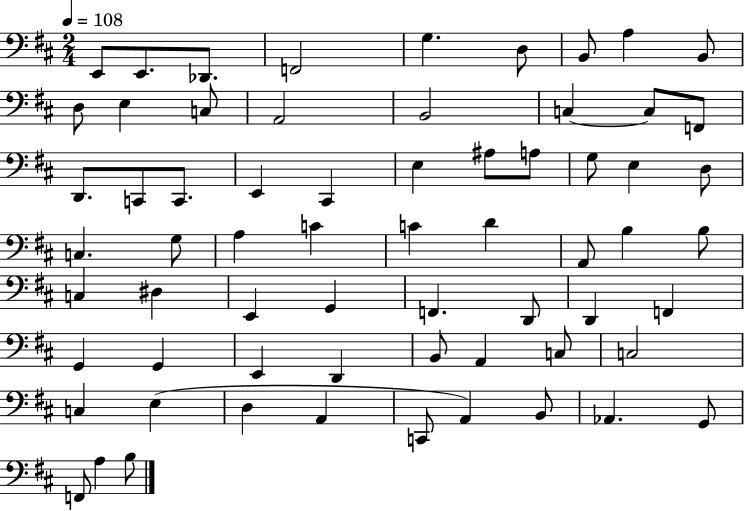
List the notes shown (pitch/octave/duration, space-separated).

E2/e E2/e. Db2/e. F2/h G3/q. D3/e B2/e A3/q B2/e D3/e E3/q C3/e A2/h B2/h C3/q C3/e F2/e D2/e. C2/e C2/e. E2/q C#2/q E3/q A#3/e A3/e G3/e E3/q D3/e C3/q. G3/e A3/q C4/q C4/q D4/q A2/e B3/q B3/e C3/q D#3/q E2/q G2/q F2/q. D2/e D2/q F2/q G2/q G2/q E2/q D2/q B2/e A2/q C3/e C3/h C3/q E3/q D3/q A2/q C2/e A2/q B2/e Ab2/q. G2/e F2/e A3/q B3/e